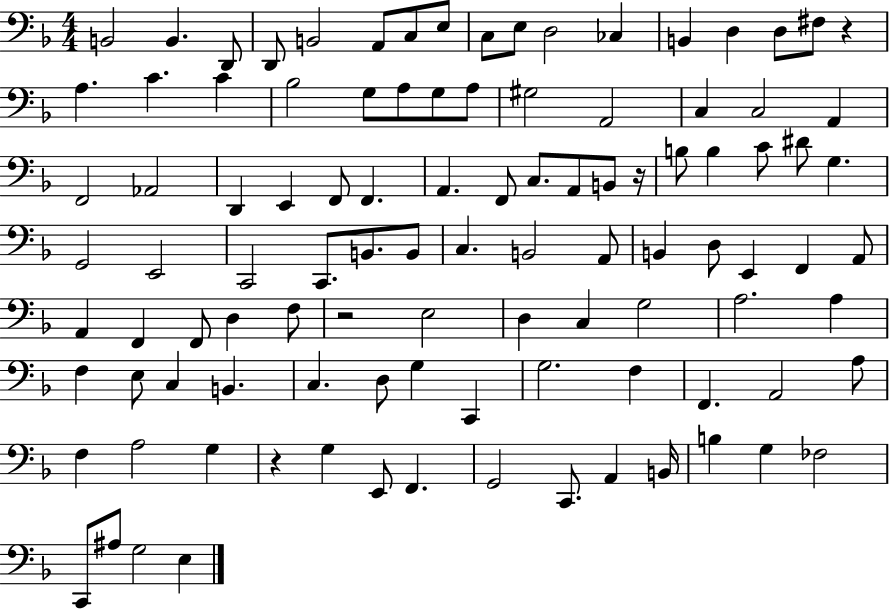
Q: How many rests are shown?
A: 4